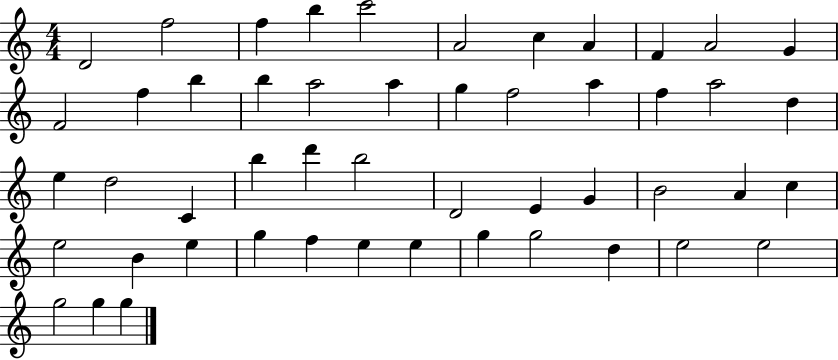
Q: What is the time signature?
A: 4/4